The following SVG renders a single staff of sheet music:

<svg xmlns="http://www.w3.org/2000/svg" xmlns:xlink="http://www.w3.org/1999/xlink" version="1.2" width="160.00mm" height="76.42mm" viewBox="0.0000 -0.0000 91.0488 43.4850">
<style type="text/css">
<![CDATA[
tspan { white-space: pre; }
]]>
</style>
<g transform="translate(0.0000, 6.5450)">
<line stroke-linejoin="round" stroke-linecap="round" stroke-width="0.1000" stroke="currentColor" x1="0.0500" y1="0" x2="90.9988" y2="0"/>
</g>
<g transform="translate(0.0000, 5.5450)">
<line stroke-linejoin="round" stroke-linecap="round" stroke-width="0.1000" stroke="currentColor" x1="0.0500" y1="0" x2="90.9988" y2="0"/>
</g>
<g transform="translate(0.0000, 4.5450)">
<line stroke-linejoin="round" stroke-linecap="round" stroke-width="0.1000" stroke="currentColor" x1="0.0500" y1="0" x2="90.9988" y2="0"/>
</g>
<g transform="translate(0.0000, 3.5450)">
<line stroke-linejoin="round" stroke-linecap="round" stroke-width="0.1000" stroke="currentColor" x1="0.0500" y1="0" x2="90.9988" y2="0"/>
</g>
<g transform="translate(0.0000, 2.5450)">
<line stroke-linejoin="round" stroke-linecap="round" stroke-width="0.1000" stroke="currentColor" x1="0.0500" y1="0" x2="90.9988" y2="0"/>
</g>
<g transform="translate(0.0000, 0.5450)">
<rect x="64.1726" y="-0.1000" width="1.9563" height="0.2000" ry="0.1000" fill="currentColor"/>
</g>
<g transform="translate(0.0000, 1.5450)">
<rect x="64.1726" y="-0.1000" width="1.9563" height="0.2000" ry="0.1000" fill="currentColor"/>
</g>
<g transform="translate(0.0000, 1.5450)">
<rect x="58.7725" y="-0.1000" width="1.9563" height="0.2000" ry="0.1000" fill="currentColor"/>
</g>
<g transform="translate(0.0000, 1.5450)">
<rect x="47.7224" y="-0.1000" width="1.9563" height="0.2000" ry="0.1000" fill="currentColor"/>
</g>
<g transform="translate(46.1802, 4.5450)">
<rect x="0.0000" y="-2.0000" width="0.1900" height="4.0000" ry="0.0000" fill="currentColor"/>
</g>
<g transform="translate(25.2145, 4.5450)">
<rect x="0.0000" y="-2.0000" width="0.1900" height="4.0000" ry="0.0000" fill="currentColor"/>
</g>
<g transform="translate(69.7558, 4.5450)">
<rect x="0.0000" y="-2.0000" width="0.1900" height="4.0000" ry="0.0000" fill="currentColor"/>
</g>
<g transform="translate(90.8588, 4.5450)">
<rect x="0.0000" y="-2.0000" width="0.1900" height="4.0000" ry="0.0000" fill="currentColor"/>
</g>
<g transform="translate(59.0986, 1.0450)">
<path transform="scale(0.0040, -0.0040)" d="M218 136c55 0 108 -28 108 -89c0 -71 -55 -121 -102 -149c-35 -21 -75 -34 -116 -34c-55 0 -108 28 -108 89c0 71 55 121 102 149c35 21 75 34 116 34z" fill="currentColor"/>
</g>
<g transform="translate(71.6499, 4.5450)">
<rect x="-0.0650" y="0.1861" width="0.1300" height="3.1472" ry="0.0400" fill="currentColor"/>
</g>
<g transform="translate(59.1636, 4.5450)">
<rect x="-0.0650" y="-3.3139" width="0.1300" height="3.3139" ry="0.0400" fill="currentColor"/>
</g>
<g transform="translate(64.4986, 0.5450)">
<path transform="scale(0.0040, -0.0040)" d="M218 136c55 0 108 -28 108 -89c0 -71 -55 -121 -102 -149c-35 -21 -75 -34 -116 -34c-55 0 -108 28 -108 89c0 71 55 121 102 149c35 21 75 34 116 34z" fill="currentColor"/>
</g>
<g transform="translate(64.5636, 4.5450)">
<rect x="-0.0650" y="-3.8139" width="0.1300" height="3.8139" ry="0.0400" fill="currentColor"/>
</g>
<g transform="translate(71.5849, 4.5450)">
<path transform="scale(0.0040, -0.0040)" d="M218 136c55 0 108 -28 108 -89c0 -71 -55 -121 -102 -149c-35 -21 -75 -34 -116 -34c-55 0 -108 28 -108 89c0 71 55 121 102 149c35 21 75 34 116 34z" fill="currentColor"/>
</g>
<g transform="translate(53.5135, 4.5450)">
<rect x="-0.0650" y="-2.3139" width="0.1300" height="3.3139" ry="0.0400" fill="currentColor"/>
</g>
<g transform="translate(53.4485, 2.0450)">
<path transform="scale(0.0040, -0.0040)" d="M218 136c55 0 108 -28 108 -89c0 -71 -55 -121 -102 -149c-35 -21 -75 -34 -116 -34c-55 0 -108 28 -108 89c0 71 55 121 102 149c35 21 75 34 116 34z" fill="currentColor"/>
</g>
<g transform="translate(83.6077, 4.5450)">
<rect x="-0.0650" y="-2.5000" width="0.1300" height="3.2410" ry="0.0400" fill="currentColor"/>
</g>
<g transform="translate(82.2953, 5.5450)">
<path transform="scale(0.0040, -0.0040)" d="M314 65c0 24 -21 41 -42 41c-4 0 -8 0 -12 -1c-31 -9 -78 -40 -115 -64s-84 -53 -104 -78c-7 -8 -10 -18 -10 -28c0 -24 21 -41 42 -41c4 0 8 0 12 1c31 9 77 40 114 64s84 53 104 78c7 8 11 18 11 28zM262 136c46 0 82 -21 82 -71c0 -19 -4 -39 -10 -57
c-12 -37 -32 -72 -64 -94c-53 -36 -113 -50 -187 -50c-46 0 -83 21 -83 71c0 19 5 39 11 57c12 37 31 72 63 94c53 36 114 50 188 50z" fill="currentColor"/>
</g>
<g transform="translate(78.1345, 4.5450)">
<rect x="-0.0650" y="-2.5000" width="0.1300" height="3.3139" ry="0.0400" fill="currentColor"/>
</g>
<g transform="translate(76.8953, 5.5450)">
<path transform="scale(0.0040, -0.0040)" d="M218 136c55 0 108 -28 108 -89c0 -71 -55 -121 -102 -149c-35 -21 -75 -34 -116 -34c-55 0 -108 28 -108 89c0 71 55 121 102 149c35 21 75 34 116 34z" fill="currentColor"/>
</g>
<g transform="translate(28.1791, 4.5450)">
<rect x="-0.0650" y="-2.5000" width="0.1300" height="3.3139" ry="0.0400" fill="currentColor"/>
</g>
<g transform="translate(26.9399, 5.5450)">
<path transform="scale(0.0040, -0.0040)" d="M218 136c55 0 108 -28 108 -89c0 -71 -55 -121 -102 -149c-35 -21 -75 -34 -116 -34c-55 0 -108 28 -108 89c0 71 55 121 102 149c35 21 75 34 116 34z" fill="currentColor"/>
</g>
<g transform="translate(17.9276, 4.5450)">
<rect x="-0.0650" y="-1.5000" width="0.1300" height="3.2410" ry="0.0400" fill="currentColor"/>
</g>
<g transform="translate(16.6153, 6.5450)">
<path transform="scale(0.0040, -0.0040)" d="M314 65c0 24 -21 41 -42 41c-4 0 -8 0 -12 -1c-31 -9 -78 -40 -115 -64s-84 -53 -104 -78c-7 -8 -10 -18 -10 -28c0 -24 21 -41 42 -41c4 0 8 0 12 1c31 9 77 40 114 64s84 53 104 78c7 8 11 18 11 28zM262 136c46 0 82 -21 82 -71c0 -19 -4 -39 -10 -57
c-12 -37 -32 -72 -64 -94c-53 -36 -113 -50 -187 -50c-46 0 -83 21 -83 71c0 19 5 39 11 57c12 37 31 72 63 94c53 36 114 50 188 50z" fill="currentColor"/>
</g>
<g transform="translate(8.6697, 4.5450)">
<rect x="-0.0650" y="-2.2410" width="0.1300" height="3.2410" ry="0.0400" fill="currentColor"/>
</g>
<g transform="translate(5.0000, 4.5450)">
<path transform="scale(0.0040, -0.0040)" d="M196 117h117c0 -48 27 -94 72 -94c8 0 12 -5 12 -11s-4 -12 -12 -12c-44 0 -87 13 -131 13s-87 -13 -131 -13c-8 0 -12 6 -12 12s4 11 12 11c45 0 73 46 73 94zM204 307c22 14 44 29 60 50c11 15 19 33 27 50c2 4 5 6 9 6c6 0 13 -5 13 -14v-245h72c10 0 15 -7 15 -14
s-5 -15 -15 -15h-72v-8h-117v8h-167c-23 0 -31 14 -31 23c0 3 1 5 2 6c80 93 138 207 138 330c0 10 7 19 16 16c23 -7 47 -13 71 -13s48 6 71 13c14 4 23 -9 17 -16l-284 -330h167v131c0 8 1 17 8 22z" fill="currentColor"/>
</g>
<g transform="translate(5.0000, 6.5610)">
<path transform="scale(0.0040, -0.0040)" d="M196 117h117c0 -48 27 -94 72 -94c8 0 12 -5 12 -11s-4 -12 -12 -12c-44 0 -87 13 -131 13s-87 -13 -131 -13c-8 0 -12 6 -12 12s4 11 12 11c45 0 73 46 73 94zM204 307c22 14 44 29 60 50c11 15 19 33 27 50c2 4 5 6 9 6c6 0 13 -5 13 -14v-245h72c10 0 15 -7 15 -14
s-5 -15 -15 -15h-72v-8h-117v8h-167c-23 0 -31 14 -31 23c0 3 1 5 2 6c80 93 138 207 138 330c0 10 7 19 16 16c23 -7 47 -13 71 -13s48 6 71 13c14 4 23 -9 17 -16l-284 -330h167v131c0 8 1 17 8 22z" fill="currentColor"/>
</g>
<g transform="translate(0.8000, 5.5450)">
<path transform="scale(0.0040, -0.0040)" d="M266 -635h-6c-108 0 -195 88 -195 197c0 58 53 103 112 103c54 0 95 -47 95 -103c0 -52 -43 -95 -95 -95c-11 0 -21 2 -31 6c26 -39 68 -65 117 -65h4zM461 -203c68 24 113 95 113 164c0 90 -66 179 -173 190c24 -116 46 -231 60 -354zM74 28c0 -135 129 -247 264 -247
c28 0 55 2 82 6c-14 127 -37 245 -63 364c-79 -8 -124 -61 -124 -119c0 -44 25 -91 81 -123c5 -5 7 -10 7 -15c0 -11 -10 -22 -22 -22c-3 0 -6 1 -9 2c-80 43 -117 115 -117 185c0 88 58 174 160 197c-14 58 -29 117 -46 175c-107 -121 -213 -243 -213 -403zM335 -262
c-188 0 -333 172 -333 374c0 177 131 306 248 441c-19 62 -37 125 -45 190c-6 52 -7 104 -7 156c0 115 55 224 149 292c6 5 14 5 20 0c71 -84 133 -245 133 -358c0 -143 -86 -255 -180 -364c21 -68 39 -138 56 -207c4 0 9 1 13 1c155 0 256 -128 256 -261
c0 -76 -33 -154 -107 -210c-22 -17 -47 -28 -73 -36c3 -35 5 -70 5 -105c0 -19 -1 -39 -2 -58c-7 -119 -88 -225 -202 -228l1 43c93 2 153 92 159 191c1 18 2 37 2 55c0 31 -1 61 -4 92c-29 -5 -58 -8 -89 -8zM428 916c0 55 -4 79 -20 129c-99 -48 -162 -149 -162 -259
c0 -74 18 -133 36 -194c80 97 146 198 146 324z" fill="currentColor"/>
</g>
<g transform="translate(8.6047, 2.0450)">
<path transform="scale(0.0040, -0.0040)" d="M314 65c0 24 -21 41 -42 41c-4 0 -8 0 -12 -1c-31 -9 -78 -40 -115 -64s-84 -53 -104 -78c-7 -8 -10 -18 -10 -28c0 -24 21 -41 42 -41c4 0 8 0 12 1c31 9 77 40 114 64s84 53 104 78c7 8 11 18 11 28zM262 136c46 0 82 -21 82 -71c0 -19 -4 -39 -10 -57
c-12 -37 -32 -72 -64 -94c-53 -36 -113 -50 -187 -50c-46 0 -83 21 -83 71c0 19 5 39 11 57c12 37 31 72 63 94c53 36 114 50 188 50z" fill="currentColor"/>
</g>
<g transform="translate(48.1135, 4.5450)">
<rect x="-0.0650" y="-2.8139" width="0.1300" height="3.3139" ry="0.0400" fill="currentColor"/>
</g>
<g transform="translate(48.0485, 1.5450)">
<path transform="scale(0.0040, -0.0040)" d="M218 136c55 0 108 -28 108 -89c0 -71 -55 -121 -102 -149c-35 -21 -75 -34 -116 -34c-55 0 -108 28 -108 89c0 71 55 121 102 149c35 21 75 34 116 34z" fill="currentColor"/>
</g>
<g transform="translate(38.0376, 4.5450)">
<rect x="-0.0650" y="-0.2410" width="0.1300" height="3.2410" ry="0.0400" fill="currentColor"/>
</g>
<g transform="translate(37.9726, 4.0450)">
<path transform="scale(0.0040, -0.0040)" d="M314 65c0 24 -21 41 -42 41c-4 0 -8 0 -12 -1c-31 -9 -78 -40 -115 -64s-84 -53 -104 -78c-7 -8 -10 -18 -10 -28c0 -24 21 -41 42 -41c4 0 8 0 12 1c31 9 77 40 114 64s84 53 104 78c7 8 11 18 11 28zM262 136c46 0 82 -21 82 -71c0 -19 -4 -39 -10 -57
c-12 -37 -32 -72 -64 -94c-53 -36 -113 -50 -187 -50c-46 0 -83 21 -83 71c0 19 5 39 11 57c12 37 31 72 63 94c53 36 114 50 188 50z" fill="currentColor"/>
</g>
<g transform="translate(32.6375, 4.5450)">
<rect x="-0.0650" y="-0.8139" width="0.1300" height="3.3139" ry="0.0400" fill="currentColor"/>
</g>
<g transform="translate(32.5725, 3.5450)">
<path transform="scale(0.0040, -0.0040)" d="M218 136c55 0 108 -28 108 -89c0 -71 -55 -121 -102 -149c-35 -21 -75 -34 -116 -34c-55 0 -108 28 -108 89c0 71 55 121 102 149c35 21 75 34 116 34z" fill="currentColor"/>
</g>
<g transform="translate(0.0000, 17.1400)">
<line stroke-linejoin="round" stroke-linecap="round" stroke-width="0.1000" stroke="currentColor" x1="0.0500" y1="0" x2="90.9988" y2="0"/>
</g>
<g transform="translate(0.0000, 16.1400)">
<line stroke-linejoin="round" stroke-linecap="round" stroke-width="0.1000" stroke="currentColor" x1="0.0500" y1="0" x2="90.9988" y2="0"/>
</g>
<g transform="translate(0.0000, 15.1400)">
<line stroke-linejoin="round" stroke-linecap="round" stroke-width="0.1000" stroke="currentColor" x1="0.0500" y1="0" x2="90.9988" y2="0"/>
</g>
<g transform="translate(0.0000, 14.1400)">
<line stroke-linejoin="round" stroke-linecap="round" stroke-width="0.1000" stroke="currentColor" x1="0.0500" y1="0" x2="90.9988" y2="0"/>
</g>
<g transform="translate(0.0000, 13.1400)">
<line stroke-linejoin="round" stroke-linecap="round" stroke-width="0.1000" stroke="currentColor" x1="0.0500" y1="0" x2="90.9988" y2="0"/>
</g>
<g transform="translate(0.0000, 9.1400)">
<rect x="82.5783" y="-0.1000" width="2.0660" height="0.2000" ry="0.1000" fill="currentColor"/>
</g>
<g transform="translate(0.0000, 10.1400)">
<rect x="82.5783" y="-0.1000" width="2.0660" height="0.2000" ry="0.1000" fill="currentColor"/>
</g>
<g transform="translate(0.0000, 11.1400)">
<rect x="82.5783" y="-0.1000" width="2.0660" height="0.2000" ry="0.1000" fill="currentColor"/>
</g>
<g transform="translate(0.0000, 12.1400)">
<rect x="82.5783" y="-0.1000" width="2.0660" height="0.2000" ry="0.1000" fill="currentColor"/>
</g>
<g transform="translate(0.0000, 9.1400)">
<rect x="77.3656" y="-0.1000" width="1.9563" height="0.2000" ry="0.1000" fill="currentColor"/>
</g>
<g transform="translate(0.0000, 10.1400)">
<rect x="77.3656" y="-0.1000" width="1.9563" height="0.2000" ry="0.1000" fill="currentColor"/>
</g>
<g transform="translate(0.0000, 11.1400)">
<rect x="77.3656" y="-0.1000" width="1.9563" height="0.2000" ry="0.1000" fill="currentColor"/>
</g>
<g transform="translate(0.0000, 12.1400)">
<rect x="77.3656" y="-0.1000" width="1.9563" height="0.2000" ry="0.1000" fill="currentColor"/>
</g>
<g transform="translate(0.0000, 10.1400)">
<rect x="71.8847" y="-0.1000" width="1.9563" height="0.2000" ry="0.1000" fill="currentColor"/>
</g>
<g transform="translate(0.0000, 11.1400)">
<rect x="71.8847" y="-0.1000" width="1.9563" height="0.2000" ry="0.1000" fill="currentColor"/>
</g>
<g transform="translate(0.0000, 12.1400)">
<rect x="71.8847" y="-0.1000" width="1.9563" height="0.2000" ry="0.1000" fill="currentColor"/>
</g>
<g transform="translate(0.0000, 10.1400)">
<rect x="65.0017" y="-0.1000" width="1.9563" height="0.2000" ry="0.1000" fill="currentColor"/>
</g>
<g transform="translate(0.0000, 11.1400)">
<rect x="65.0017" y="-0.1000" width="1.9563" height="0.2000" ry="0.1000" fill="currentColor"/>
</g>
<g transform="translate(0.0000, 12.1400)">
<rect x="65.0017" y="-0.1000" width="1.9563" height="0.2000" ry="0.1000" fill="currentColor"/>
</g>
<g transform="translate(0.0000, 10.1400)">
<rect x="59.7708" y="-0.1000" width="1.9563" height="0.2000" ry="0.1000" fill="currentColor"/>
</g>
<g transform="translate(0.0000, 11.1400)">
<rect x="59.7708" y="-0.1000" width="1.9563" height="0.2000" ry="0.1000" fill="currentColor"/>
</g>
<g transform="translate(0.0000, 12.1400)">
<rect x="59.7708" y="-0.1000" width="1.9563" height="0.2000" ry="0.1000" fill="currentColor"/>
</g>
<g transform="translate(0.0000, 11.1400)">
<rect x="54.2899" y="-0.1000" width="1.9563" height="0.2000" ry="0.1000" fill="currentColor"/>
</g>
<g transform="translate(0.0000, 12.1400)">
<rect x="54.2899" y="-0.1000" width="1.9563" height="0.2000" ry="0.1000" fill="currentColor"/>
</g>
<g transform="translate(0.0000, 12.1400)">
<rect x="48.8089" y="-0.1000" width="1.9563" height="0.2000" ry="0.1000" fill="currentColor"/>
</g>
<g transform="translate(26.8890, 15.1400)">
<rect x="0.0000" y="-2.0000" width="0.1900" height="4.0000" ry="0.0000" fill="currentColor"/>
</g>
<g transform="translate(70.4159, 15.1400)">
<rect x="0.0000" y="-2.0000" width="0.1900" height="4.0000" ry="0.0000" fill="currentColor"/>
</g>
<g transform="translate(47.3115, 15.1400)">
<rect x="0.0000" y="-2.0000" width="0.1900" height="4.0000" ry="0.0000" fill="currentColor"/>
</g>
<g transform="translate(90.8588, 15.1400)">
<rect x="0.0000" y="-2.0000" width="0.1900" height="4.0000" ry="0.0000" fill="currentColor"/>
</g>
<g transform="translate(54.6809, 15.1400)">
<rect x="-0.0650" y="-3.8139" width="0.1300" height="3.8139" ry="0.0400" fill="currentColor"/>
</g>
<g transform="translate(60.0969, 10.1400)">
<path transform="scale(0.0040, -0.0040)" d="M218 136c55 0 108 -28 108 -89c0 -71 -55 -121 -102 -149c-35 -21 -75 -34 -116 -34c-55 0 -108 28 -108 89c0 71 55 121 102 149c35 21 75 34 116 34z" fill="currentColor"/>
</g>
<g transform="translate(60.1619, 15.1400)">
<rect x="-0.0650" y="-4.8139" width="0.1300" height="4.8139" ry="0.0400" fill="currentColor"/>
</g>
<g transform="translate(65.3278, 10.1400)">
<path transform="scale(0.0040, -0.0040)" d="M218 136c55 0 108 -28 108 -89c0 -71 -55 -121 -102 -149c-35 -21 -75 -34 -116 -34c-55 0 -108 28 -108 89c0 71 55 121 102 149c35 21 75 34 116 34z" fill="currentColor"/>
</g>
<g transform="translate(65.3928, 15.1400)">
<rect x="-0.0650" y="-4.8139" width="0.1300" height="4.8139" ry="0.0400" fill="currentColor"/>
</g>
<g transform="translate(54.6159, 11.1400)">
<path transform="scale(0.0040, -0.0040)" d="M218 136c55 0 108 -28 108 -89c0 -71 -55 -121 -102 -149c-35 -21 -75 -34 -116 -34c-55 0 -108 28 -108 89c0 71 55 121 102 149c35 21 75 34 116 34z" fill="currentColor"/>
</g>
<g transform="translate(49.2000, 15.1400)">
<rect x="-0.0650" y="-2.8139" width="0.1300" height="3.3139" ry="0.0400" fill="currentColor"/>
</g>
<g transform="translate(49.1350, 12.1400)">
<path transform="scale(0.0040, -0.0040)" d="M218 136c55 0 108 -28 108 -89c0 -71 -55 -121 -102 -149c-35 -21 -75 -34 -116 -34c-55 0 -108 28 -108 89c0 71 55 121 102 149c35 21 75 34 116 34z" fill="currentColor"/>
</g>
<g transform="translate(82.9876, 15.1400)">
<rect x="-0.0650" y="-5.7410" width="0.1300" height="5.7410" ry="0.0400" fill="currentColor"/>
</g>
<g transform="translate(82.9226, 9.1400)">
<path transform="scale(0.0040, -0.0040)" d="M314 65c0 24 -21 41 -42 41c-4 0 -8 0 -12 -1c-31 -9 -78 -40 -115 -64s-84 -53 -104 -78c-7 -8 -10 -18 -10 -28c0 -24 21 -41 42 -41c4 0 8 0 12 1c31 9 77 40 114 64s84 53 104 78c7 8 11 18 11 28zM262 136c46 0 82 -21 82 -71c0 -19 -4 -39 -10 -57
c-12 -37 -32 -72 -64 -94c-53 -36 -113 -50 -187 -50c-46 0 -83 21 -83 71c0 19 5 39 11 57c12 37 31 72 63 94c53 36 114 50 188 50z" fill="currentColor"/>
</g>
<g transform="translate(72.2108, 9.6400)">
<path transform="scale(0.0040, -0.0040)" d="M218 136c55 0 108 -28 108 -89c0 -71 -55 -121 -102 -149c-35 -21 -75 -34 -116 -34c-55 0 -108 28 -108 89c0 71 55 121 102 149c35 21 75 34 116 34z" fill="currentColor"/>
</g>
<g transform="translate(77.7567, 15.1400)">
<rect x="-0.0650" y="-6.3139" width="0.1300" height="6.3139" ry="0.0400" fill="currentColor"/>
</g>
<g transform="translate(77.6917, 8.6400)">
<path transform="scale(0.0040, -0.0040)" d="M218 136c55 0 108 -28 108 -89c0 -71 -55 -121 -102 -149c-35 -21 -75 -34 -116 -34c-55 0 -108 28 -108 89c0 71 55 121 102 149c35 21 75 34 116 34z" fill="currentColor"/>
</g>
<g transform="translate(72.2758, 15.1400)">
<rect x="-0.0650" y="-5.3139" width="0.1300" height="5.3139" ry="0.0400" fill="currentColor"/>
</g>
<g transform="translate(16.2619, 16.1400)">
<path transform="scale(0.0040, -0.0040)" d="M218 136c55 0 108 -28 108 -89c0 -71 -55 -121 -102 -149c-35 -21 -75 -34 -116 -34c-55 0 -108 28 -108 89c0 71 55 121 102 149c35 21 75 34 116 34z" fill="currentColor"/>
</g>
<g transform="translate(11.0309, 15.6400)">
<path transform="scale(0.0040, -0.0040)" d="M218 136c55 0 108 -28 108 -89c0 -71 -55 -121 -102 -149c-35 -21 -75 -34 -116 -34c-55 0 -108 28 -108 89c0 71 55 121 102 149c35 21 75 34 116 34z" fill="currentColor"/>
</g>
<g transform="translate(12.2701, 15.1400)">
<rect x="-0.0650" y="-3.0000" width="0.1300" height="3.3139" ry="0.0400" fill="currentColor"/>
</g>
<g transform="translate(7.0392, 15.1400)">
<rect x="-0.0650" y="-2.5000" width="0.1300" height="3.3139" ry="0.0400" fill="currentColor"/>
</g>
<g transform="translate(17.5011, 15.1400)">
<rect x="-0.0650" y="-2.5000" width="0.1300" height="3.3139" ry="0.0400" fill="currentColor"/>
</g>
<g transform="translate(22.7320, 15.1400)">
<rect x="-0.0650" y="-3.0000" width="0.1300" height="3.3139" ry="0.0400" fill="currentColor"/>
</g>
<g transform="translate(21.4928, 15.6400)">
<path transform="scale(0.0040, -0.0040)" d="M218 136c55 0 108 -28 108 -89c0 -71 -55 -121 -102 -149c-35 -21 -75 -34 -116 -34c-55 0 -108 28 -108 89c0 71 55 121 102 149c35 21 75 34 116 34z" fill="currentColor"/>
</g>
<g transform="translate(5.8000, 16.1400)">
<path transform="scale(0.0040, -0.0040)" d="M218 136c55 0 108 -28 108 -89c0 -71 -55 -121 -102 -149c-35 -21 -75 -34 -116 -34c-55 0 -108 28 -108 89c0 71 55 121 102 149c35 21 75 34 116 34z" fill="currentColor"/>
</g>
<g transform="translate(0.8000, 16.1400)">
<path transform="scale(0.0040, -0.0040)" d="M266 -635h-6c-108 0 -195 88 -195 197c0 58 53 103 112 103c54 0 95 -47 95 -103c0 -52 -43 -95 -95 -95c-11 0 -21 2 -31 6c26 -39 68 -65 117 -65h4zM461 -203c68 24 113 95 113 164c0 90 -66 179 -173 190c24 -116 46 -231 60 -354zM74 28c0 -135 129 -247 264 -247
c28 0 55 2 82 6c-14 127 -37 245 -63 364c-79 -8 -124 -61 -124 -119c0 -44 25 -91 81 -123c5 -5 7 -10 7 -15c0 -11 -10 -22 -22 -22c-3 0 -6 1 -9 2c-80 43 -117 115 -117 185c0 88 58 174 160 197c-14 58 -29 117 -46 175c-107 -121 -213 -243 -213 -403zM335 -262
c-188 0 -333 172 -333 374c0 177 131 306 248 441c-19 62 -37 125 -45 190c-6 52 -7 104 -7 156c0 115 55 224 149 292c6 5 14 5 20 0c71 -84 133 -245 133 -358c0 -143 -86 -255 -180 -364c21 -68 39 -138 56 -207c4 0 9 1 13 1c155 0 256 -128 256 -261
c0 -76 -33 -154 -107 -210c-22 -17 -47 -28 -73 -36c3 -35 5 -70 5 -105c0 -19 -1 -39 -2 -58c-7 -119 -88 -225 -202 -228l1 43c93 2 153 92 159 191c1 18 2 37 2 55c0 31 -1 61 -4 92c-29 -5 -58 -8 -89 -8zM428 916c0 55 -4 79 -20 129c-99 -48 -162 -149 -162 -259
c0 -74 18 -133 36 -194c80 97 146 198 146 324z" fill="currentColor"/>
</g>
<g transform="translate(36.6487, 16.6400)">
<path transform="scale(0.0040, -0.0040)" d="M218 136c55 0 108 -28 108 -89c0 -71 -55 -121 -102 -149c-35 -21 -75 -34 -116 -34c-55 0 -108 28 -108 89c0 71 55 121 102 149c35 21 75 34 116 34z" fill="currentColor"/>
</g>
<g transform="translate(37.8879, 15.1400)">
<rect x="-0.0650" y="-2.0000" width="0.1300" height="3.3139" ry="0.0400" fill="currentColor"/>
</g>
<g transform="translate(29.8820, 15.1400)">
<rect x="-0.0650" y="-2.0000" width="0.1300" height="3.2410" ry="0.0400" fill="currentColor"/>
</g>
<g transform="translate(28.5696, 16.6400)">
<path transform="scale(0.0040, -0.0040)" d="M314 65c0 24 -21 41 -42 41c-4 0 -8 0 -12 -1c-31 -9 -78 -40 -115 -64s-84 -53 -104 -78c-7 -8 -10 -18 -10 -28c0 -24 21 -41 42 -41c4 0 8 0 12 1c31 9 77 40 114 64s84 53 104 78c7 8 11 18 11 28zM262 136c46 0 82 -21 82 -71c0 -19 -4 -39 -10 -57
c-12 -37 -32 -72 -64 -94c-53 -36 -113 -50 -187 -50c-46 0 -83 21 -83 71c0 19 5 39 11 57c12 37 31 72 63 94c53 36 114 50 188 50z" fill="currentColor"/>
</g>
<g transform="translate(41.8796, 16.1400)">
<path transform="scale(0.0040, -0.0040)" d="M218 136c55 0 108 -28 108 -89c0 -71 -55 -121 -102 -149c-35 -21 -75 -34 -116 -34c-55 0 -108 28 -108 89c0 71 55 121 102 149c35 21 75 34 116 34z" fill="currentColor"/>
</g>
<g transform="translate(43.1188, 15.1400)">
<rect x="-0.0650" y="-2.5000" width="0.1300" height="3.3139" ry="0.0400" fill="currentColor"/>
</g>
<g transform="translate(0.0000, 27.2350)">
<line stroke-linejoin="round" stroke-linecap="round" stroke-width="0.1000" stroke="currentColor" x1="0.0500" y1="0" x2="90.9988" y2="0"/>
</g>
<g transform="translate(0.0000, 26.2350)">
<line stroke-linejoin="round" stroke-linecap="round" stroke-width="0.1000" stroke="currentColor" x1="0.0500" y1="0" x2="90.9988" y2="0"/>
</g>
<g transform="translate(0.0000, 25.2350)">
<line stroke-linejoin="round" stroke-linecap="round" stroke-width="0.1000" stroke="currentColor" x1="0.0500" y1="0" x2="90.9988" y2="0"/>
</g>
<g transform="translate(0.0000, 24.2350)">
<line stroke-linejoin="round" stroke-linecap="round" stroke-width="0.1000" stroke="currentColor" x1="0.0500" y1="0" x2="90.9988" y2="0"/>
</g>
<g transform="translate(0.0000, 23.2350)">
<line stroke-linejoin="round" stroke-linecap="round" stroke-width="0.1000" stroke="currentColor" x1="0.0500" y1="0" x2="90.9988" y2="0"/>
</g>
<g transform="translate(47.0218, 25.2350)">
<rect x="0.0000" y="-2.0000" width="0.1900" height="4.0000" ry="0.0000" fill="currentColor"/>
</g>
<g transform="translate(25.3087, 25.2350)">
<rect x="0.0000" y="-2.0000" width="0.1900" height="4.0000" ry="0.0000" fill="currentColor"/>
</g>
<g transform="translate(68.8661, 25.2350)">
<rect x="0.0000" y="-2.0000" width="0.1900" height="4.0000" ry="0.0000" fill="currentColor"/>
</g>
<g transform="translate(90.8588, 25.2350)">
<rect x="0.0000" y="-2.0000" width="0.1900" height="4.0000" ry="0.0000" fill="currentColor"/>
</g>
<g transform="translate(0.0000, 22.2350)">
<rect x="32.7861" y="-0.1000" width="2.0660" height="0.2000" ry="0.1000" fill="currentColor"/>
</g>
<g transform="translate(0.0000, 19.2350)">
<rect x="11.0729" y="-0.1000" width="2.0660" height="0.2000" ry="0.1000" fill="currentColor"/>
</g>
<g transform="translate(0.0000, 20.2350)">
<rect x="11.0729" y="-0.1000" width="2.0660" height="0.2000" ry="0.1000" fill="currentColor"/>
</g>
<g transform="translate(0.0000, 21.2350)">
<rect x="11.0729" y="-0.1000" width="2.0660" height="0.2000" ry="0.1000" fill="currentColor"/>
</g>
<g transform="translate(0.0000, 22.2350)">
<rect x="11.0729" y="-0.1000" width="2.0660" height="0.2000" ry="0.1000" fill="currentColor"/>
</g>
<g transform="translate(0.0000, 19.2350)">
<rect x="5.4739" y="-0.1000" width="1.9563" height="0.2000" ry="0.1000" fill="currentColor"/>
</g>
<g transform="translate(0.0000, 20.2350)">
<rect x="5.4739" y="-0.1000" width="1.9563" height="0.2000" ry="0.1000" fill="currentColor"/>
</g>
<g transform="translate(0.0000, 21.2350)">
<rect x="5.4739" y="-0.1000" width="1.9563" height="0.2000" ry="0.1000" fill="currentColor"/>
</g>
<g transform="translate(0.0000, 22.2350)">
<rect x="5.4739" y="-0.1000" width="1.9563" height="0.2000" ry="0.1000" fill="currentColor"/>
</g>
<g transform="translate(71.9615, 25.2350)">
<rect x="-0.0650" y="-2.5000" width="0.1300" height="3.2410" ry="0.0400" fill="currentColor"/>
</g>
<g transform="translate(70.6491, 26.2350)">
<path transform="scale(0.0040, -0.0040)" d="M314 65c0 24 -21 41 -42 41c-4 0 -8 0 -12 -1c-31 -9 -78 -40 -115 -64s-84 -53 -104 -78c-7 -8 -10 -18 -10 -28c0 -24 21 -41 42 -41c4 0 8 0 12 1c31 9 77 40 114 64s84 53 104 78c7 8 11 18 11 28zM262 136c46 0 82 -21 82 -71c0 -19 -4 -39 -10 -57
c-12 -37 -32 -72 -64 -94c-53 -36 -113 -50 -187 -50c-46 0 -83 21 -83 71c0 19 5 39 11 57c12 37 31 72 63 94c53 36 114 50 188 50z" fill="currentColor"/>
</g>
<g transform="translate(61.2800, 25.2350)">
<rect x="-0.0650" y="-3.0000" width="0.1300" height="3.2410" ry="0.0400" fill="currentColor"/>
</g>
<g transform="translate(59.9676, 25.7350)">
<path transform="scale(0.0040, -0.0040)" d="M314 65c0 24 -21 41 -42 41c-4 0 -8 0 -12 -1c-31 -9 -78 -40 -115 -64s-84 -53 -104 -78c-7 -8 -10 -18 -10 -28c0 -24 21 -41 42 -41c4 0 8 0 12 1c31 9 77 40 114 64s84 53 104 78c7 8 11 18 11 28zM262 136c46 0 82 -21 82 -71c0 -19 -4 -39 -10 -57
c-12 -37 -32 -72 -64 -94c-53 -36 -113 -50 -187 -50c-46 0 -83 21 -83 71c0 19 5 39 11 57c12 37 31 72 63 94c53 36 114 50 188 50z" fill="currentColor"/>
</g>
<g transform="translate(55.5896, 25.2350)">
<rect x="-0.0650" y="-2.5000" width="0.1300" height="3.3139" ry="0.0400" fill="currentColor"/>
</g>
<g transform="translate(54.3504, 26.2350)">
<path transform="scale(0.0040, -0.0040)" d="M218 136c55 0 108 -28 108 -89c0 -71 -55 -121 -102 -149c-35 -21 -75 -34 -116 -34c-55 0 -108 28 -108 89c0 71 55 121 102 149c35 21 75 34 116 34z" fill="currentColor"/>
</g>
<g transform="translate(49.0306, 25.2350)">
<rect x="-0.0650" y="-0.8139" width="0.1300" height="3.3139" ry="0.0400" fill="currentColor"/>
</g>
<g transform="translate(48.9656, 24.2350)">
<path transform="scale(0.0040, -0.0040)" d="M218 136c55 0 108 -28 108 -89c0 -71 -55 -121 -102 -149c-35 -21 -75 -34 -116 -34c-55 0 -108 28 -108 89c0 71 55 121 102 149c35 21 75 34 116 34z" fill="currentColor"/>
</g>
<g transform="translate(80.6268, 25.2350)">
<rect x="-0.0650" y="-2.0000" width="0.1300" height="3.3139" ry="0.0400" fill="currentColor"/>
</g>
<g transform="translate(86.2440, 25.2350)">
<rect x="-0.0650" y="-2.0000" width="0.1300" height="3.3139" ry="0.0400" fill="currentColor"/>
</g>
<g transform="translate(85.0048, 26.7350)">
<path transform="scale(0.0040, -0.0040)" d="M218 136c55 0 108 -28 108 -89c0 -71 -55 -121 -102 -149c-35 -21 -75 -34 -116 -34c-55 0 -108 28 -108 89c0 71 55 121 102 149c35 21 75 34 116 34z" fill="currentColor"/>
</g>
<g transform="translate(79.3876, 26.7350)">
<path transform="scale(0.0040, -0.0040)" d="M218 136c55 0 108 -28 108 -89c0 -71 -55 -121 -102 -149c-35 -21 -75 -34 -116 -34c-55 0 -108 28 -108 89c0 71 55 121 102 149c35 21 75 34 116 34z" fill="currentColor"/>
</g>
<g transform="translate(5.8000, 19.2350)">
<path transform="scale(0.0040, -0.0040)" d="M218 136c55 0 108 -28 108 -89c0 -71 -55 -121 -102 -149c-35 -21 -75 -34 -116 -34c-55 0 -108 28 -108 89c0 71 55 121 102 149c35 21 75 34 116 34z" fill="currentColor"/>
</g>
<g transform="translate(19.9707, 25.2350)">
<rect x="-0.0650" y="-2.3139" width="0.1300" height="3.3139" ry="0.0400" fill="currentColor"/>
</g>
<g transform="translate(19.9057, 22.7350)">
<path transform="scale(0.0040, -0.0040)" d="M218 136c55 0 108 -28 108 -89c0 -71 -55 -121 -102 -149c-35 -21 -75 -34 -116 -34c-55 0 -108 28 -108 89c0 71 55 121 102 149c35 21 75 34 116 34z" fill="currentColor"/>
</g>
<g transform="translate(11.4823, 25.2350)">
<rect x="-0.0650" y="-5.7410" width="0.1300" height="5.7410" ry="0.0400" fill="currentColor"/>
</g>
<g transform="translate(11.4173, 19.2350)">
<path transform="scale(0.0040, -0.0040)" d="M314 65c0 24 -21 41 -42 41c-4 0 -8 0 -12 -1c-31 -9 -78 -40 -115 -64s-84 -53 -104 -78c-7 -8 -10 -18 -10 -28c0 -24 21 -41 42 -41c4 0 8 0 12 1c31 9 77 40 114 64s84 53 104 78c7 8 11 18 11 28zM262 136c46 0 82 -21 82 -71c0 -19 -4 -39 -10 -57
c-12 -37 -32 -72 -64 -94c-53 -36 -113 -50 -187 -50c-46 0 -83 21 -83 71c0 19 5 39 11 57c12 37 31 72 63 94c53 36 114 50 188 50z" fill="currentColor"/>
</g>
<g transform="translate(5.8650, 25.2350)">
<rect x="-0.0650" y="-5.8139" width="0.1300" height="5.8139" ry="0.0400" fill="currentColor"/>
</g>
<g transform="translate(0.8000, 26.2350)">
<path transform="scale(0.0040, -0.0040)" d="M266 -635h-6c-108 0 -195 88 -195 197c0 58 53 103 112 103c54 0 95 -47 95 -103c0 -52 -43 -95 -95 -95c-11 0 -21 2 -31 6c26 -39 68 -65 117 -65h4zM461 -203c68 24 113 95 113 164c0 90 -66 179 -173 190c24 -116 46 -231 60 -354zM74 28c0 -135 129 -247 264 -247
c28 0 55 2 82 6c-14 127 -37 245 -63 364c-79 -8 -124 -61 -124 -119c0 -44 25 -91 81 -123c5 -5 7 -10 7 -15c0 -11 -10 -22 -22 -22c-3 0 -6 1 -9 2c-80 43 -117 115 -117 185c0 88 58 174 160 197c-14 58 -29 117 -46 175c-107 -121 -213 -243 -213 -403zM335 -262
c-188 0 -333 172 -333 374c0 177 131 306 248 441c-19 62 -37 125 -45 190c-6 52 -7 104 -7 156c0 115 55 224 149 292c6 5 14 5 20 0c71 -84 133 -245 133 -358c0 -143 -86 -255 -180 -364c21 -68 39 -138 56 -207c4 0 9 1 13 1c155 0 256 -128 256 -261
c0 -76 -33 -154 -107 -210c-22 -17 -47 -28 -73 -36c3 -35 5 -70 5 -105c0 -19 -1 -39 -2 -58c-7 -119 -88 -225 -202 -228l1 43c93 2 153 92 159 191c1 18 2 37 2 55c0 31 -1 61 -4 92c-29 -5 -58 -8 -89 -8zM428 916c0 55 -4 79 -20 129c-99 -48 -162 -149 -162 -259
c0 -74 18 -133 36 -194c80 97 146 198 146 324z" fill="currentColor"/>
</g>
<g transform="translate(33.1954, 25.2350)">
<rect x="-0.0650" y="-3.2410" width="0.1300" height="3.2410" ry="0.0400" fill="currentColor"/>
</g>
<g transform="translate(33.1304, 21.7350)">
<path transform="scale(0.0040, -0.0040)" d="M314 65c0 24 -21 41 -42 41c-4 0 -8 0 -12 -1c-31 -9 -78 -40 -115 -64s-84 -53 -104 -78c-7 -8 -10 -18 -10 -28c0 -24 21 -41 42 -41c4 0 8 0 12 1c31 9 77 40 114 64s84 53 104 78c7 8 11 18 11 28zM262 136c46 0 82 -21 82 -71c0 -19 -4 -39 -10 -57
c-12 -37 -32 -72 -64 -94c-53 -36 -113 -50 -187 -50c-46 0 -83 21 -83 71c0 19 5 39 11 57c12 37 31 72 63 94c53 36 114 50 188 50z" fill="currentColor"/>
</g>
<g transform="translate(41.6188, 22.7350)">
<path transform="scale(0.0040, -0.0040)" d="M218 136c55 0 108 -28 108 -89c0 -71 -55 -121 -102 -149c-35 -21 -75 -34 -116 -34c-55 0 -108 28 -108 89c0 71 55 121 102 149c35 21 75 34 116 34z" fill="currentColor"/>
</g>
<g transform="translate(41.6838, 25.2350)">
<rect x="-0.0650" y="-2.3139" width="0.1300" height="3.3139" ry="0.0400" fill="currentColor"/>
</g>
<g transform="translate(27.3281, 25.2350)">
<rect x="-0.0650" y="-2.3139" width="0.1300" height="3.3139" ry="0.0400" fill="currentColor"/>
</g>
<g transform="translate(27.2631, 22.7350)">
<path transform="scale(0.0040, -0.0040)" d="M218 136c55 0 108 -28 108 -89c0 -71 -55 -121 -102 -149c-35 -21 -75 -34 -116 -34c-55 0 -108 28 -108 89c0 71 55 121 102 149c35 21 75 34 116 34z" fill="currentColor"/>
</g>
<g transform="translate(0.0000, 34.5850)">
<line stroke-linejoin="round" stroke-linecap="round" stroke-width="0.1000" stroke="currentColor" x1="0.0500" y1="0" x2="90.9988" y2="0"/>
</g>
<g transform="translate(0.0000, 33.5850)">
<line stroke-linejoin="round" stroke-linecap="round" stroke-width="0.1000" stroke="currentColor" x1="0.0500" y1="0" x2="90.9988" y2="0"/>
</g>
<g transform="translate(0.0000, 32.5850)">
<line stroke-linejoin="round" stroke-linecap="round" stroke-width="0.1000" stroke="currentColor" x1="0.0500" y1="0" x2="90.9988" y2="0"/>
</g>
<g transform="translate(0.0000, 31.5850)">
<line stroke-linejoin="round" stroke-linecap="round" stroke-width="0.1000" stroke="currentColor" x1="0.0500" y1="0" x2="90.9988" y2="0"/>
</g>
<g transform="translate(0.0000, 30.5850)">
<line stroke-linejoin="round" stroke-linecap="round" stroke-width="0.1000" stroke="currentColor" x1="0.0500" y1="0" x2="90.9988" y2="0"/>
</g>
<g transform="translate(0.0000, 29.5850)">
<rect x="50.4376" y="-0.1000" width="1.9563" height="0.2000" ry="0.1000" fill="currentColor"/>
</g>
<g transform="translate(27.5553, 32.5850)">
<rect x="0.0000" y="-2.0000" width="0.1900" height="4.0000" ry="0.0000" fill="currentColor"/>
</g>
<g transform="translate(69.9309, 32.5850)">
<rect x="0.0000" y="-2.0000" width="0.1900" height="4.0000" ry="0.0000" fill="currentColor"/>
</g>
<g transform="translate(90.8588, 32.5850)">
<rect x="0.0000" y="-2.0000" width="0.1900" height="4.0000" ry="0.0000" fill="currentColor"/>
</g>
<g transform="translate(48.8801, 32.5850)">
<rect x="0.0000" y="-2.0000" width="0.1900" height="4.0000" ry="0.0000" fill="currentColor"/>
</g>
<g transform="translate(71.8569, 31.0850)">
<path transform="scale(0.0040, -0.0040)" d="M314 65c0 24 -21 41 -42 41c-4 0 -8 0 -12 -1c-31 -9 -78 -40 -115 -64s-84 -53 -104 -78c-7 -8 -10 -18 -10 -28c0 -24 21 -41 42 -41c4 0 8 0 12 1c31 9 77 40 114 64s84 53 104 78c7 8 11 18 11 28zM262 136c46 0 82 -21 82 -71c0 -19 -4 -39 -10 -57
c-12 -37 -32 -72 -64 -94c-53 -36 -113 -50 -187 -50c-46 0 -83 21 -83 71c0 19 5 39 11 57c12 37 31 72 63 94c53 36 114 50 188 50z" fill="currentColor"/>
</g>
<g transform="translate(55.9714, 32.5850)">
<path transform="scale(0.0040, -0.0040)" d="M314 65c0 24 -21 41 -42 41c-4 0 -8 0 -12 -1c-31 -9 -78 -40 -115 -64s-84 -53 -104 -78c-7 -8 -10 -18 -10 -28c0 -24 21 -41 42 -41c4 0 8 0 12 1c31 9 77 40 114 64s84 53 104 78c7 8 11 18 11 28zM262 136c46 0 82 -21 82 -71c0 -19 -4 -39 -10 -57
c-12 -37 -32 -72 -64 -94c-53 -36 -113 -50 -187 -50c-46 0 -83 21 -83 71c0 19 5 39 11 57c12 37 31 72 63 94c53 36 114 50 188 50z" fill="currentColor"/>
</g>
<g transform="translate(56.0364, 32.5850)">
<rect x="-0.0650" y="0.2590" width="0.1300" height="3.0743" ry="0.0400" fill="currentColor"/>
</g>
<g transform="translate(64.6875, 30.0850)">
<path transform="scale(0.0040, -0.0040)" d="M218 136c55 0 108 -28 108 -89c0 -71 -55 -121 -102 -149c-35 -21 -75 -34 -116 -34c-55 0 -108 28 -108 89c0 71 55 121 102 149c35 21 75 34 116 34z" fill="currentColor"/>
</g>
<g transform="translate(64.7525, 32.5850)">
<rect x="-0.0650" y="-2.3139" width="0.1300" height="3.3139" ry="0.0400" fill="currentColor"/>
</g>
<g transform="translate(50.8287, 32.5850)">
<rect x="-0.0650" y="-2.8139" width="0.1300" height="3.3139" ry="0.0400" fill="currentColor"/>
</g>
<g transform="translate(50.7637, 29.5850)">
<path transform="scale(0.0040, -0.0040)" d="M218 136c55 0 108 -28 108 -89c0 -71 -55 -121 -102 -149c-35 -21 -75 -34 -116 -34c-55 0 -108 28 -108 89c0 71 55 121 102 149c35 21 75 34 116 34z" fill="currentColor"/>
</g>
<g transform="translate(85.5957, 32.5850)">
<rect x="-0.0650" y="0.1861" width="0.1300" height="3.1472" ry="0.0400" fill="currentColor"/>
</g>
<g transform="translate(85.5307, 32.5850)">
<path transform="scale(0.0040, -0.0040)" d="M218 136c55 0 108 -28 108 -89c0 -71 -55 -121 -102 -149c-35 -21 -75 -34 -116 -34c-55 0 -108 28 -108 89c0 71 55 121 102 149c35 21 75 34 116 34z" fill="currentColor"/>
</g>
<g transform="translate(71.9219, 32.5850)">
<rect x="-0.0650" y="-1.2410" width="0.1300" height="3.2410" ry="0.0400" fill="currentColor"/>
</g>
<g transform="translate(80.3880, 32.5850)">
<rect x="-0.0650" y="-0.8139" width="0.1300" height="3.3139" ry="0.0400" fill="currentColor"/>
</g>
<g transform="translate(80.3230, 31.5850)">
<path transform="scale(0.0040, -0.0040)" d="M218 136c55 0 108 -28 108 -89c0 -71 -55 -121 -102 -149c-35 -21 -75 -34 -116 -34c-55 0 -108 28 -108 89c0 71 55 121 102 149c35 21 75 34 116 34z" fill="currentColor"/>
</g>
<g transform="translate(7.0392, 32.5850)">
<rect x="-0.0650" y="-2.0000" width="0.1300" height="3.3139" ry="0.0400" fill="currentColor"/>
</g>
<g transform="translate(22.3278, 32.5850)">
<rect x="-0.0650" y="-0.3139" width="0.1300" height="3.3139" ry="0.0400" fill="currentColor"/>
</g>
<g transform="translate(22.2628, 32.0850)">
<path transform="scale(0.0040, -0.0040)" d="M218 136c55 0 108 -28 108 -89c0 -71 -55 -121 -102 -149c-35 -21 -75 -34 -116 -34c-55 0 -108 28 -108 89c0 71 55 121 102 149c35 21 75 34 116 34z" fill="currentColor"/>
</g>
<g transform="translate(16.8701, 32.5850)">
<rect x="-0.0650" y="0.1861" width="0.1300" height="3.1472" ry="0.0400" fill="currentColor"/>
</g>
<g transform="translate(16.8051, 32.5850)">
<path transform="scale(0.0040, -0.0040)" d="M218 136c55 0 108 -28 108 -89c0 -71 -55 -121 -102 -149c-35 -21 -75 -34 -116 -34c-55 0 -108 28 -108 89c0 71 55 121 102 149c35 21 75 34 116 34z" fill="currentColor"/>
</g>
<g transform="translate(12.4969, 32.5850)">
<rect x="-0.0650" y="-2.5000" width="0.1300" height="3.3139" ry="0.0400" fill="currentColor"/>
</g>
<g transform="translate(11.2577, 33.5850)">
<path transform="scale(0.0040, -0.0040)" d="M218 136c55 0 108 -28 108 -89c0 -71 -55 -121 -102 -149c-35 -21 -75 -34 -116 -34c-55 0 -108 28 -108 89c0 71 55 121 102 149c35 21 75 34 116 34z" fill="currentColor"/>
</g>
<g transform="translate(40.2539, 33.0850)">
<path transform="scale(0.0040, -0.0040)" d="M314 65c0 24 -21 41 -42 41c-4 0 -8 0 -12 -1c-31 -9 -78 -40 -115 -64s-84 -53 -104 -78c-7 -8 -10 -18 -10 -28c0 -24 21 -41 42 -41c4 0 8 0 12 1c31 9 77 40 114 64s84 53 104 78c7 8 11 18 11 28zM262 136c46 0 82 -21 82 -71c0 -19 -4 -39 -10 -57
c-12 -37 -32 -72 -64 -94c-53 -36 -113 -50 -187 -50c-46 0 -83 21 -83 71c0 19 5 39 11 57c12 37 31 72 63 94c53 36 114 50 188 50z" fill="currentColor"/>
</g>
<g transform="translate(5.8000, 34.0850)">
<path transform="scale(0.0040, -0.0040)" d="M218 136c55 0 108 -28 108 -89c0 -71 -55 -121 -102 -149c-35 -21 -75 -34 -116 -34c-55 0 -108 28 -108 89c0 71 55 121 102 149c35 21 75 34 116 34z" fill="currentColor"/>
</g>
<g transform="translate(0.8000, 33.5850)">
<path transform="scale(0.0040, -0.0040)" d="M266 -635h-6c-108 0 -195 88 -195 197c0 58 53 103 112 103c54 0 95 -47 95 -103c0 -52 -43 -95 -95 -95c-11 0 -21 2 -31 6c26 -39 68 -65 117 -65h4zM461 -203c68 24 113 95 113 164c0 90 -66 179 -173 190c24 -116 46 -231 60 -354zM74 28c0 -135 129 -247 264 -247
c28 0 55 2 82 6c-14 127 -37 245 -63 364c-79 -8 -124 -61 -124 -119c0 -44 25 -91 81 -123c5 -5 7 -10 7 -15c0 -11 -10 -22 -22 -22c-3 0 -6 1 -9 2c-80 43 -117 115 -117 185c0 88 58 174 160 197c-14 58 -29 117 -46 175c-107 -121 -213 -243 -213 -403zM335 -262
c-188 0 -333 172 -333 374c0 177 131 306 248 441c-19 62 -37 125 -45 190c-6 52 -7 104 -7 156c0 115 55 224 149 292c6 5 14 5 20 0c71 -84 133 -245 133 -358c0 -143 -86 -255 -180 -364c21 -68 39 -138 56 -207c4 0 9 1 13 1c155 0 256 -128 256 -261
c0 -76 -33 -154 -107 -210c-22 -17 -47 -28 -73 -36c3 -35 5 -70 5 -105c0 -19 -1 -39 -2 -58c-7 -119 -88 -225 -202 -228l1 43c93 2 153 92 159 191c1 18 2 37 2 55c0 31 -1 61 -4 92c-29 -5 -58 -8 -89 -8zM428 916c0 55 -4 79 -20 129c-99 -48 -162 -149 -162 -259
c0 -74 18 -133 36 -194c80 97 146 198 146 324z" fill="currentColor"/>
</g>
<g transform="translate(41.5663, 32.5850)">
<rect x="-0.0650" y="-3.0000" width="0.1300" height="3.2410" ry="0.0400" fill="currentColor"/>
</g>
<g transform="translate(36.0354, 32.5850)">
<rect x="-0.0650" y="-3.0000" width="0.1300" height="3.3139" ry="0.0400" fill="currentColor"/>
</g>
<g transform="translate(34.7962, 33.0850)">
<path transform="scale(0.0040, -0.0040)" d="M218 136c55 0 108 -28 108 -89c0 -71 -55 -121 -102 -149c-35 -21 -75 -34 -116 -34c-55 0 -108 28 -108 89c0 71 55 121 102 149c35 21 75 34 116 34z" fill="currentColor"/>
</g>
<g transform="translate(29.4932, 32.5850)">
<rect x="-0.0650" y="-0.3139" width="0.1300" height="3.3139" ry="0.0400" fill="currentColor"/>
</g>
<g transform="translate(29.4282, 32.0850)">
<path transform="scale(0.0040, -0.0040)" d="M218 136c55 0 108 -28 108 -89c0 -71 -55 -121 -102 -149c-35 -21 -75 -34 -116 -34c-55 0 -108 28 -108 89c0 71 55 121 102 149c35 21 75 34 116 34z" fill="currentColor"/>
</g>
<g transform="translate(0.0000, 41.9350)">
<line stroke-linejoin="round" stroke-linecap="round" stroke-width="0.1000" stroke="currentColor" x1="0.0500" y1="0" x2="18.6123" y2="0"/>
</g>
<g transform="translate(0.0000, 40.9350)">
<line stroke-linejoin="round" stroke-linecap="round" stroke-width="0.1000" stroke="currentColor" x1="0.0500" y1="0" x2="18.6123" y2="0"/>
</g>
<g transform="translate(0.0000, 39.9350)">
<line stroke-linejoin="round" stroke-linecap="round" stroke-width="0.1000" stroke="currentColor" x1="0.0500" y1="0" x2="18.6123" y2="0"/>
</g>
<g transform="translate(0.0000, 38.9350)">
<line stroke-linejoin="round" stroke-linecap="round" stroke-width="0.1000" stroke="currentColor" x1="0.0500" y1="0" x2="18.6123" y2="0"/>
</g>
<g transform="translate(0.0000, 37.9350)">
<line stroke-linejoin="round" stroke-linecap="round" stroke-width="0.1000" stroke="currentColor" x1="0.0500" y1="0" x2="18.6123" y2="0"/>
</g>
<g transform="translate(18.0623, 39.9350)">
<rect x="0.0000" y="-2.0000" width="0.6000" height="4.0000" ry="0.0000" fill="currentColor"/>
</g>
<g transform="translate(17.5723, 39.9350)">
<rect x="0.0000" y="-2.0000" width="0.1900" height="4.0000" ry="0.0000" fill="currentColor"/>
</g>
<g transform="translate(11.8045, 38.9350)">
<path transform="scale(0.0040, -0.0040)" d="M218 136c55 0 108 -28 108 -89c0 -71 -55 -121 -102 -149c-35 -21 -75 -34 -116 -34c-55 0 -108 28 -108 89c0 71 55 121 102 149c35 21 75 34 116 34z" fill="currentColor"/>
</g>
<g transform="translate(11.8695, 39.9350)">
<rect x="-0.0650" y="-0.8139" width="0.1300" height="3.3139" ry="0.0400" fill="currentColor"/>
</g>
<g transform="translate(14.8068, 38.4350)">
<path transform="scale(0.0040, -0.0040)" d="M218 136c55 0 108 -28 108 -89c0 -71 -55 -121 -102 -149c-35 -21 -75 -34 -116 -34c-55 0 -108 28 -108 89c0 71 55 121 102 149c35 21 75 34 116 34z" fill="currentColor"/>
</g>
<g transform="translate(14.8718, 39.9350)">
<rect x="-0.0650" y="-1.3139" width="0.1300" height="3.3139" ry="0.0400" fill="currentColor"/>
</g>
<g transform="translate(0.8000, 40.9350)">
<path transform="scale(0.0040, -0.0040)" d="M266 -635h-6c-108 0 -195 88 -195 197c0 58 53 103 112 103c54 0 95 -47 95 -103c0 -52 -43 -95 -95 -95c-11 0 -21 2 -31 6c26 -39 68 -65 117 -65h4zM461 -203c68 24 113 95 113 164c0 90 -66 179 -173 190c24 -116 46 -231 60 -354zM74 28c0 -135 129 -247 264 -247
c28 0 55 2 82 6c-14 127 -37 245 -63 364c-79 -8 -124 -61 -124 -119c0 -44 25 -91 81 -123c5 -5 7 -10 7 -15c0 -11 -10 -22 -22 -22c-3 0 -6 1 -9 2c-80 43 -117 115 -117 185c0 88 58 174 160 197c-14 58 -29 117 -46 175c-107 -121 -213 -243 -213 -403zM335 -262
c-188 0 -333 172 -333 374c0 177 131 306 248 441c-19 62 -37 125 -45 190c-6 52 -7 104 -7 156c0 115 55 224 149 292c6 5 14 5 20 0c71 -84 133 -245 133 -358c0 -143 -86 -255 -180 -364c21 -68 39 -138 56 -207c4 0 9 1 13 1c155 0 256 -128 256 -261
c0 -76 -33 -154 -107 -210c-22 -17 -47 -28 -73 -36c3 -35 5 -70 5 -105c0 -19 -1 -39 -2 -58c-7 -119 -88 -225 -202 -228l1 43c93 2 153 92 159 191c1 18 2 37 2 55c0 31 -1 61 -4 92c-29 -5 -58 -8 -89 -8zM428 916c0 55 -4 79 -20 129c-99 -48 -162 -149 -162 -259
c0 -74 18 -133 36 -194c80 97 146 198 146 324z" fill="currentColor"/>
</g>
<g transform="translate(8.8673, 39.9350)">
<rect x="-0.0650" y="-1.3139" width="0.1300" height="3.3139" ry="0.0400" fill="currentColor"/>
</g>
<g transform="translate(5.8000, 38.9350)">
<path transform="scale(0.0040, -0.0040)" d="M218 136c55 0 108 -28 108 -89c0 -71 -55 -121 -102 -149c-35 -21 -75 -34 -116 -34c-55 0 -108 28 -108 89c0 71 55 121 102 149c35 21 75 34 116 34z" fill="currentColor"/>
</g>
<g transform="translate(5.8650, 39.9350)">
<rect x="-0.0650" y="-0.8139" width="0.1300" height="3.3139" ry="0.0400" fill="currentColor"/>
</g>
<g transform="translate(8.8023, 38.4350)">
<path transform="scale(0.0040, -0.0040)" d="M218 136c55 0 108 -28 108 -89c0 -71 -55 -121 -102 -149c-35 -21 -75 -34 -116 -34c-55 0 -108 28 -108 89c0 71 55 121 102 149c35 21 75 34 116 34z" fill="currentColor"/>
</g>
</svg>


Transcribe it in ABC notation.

X:1
T:
M:4/4
L:1/8
K:C
g4 E4 | G2 d2 c4 | a2 g2 b2 c'2 | B2 G2 G4 |
G2 A2 G2 A2 | F4 F2 G2 | a2 c'2 e'2 e'2 | f'2 a'2 g'4 |
g'2 g'4 g2 | g2 b4 g2 | d2 G2 A4 | G4 F2 F2 |
F2 G2 B2 c2 | c2 A2 A4 | a2 B4 g2 | e4 d2 B2 |
d2 e2 d2 e2 |]